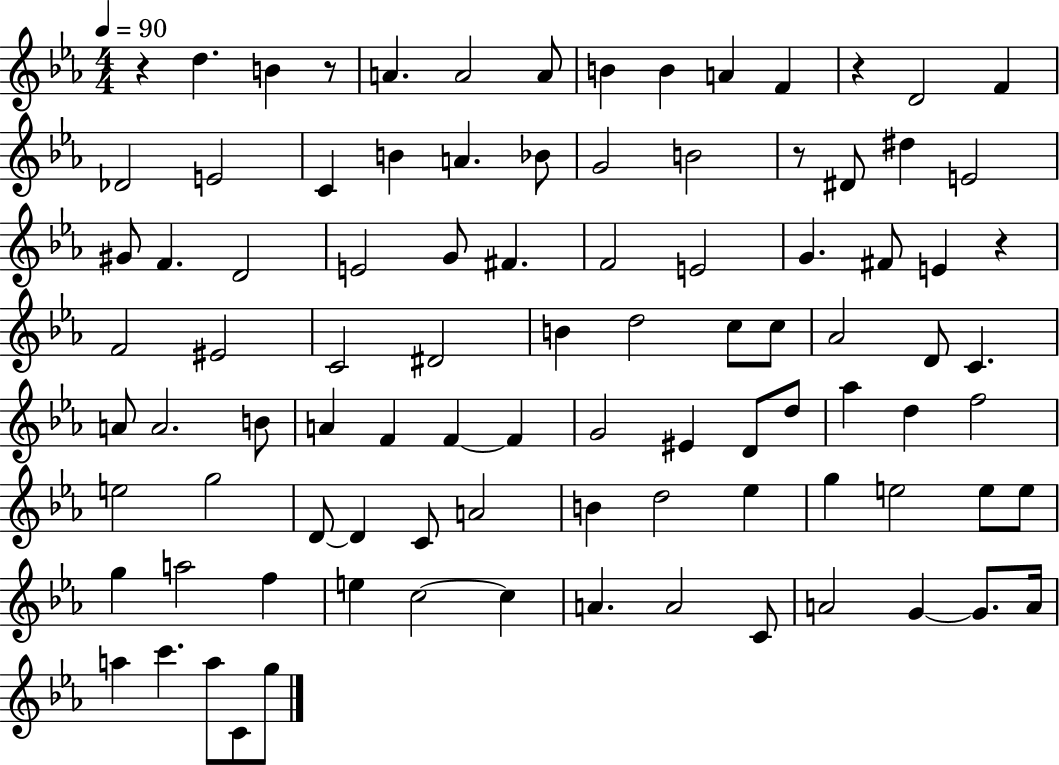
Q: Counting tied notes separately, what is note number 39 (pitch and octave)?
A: D5